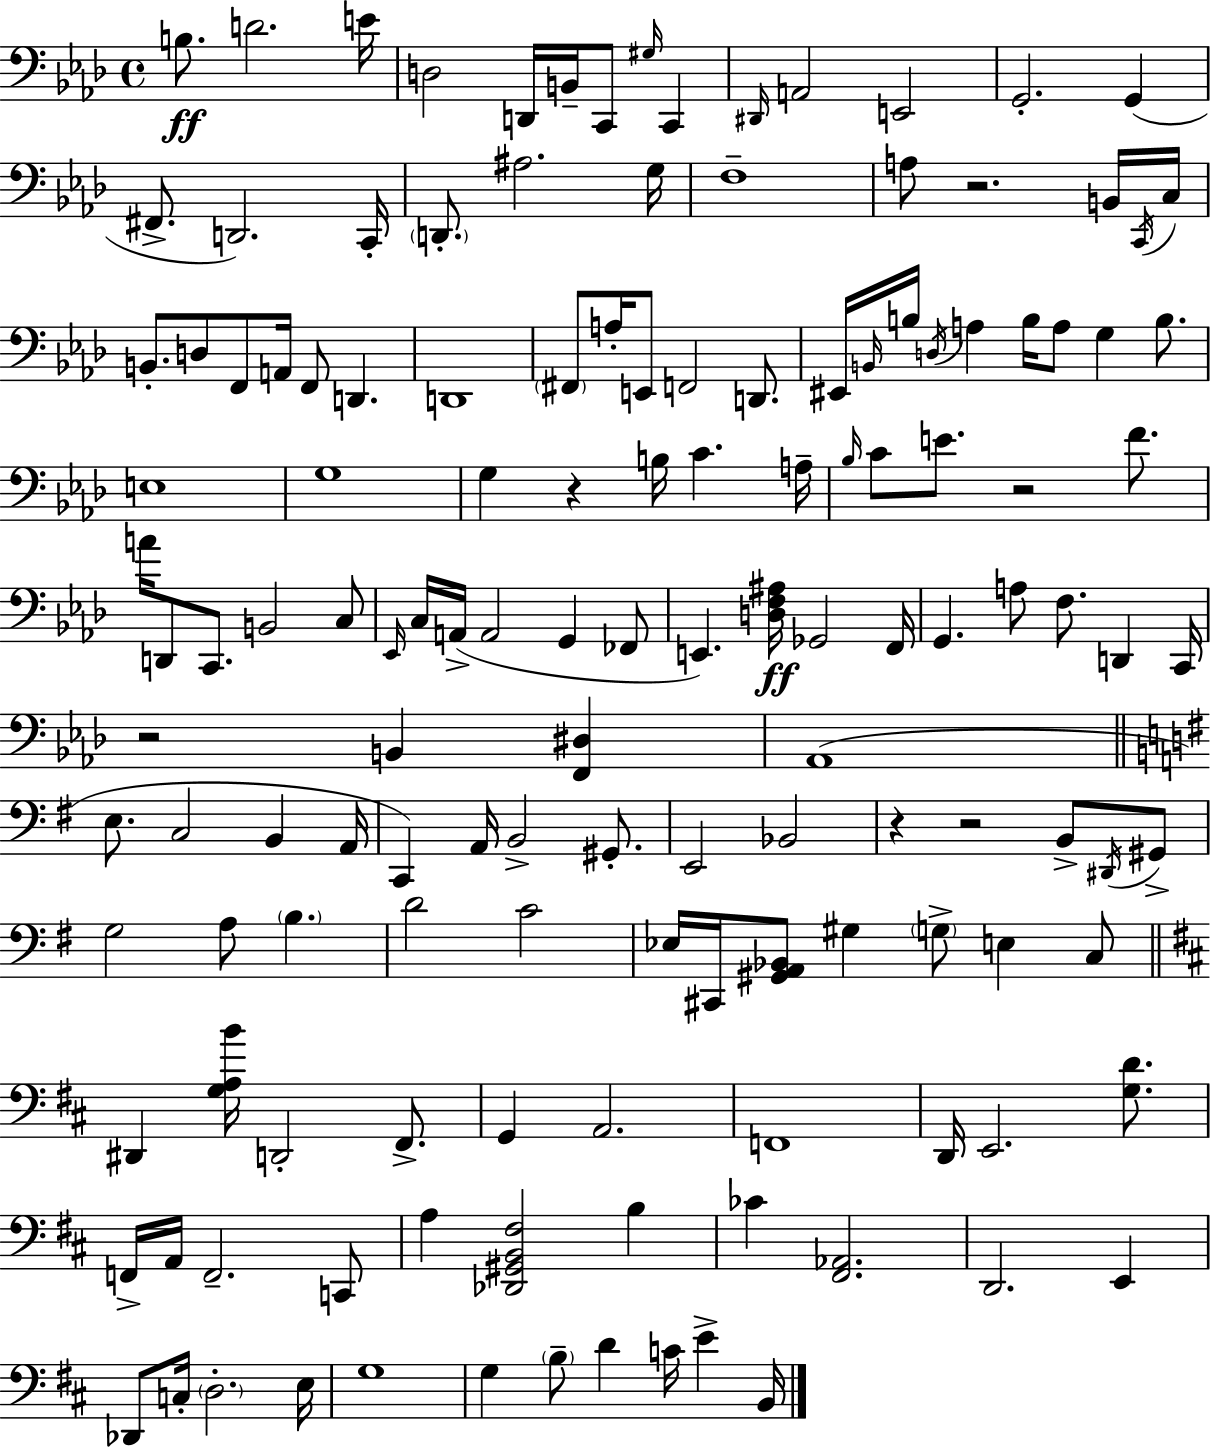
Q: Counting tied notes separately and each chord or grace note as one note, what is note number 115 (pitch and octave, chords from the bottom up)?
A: F2